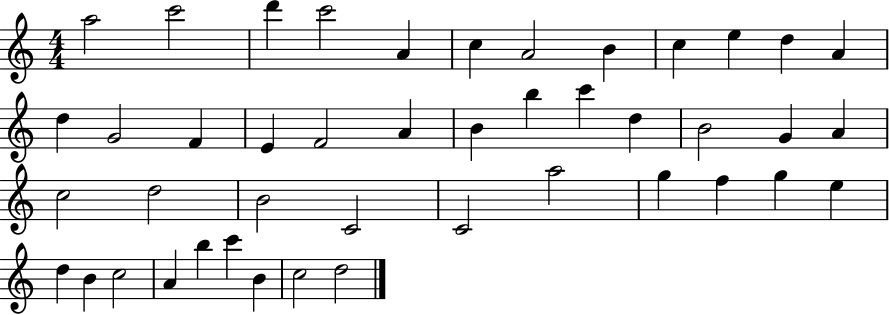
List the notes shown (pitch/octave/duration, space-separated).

A5/h C6/h D6/q C6/h A4/q C5/q A4/h B4/q C5/q E5/q D5/q A4/q D5/q G4/h F4/q E4/q F4/h A4/q B4/q B5/q C6/q D5/q B4/h G4/q A4/q C5/h D5/h B4/h C4/h C4/h A5/h G5/q F5/q G5/q E5/q D5/q B4/q C5/h A4/q B5/q C6/q B4/q C5/h D5/h